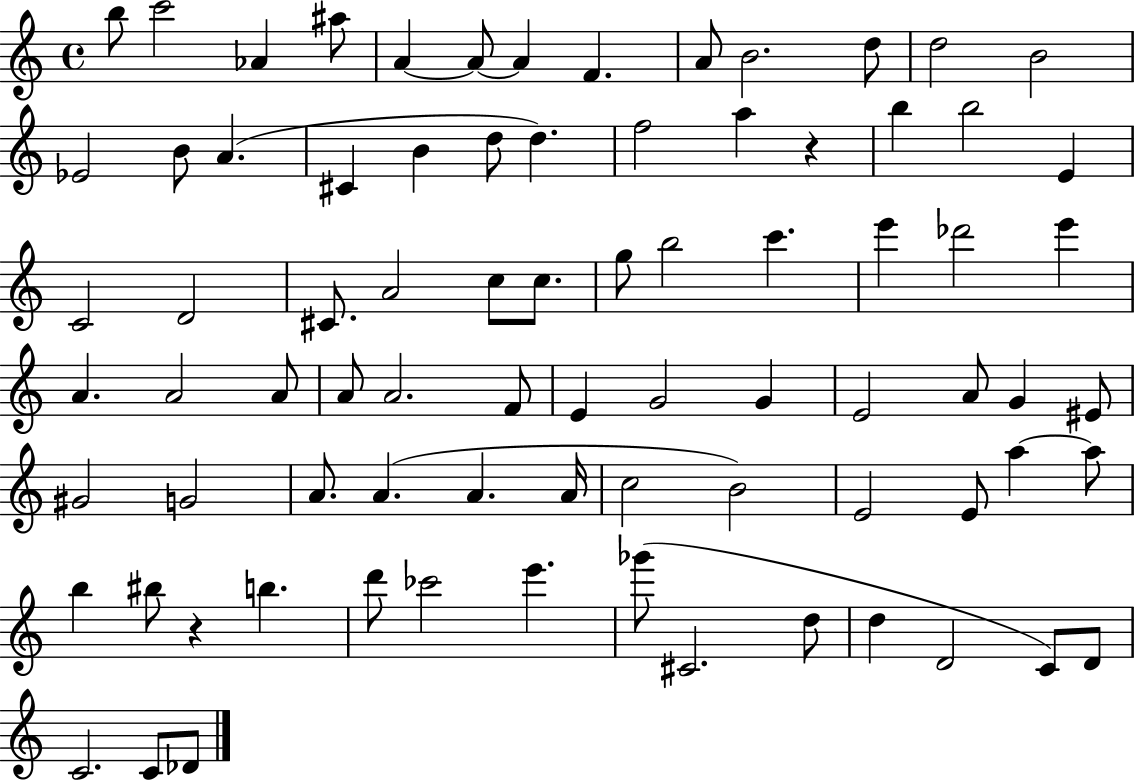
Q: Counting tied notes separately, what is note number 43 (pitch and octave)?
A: F4